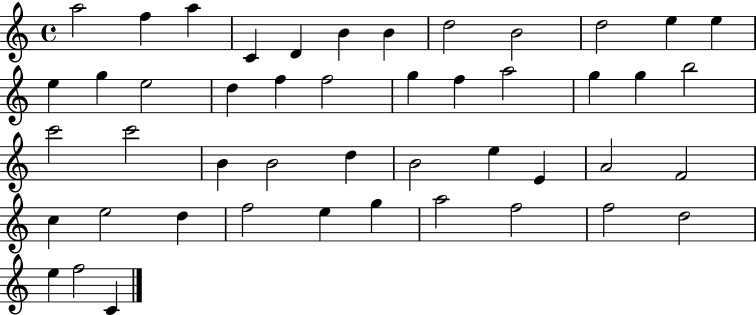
{
  \clef treble
  \time 4/4
  \defaultTimeSignature
  \key c \major
  a''2 f''4 a''4 | c'4 d'4 b'4 b'4 | d''2 b'2 | d''2 e''4 e''4 | \break e''4 g''4 e''2 | d''4 f''4 f''2 | g''4 f''4 a''2 | g''4 g''4 b''2 | \break c'''2 c'''2 | b'4 b'2 d''4 | b'2 e''4 e'4 | a'2 f'2 | \break c''4 e''2 d''4 | f''2 e''4 g''4 | a''2 f''2 | f''2 d''2 | \break e''4 f''2 c'4 | \bar "|."
}